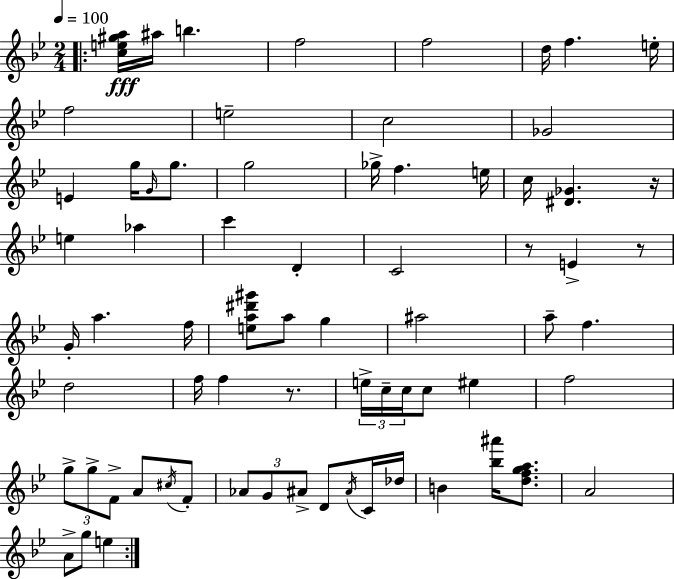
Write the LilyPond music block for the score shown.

{
  \clef treble
  \numericTimeSignature
  \time 2/4
  \key bes \major
  \tempo 4 = 100
  \repeat volta 2 { \bar ".|:" <c'' e'' gis'' a''>16\fff ais''16 b''4. | f''2 | f''2 | d''16 f''4. e''16-. | \break f''2 | e''2-- | c''2 | ges'2 | \break e'4 g''16 \grace { g'16 } g''8. | g''2 | ges''16-> f''4. e''16 | c''16 <dis' ges'>4. r16 | \break e''4 aes''4 | c'''4 d'4-. | c'2 | r8 e'4-> r8 | \break g'16-. a''4. f''16 | <e'' a'' dis''' gis'''>8 a''8 g''4 | ais''2 | a''8-- f''4. | \break d''2 | f''16 f''4 r8. | \tuplet 3/2 { e''16-> c''16-- c''16 } c''8 eis''4 | f''2 | \break \tuplet 3/2 { g''8-> g''8-> f'8-> } a'8 \acciaccatura { cis''16 } f'8-. | \tuplet 3/2 { aes'8 g'8 ais'8-> } d'8 \acciaccatura { ais'16 } c'16 des''16 | b'4 <bes'' ais'''>16 <d'' f'' g'' a''>8. | a'2 | \break a'8-> g''8 e''4 | }
}